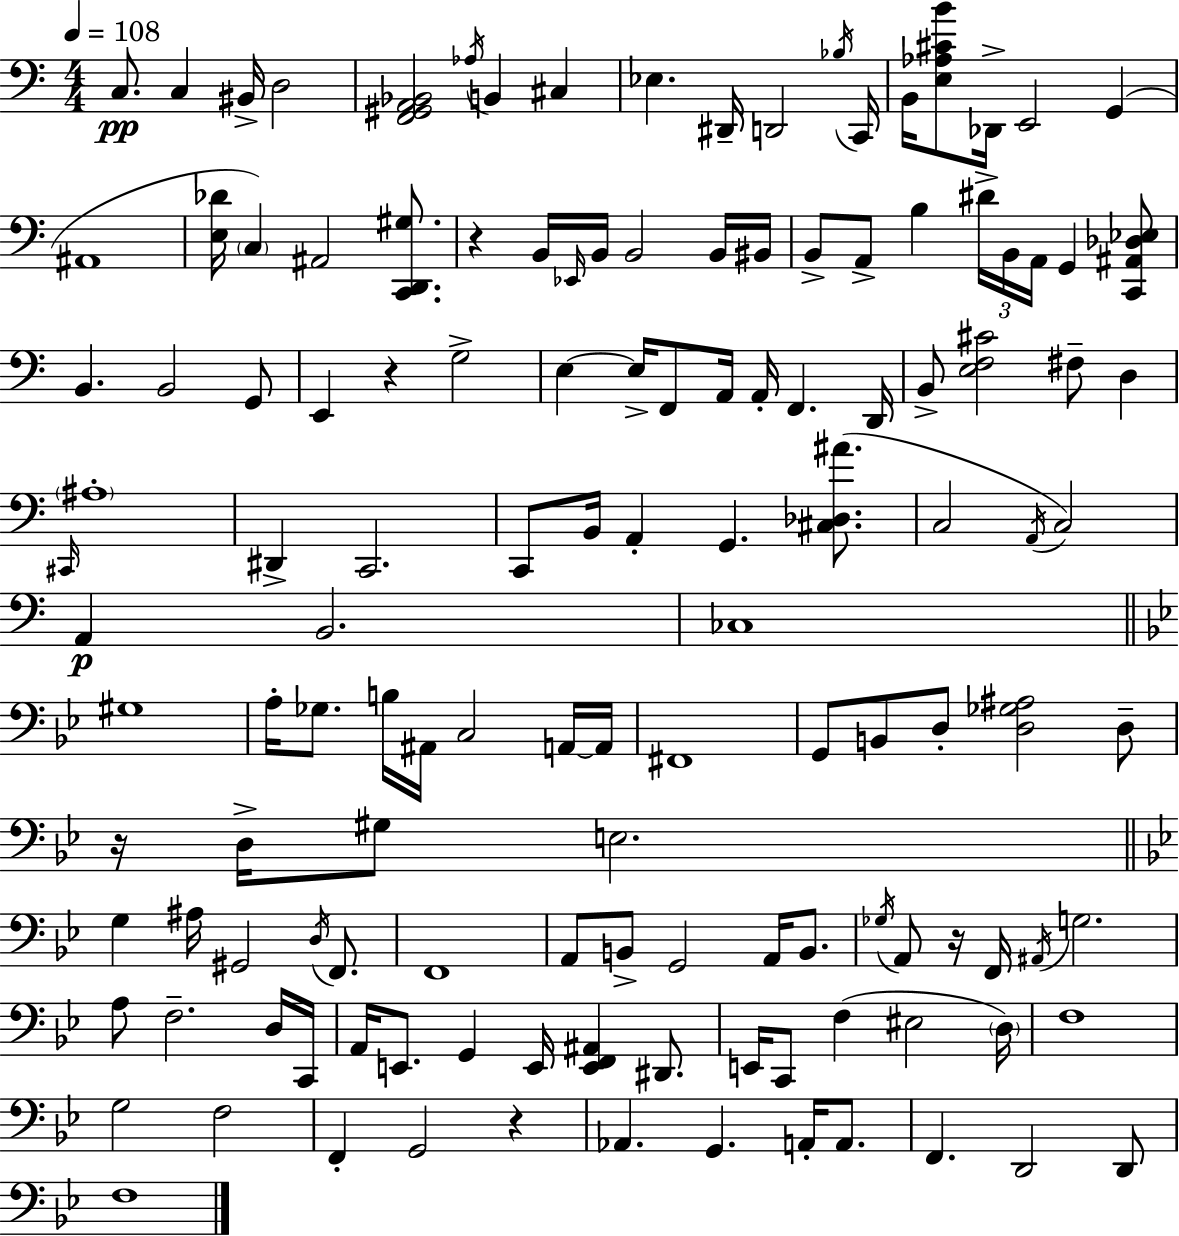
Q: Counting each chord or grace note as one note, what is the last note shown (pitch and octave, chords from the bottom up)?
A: F3